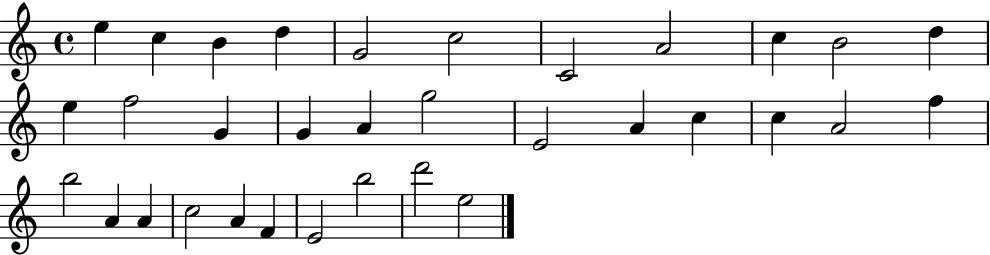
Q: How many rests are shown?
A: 0